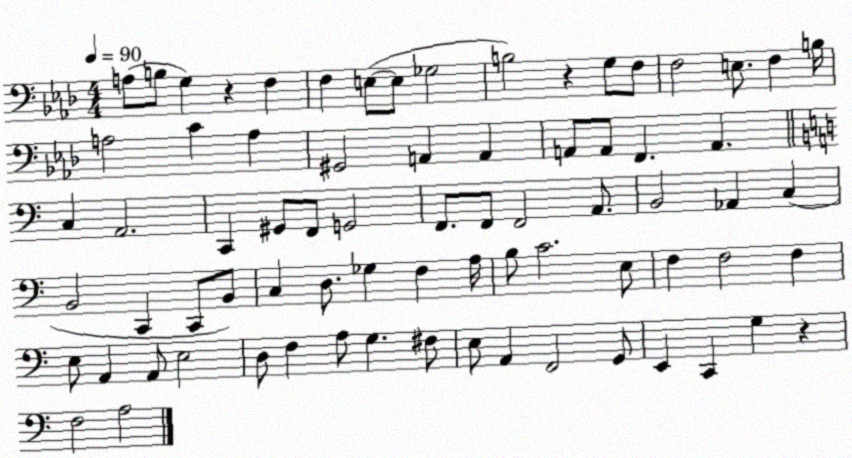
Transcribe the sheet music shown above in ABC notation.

X:1
T:
M:4/4
L:1/8
Q:1/4=90
K:Ab clef=bass
(=A, =B, G,2) z2 F,2 | F,2 (=E,- =E, _G,4 | =B,4) z2 G, F, | F,4 =E,3/2 F,2 =B,/2 |
=A,4 C2 =A,2 | ^G,,4 =A,,2 =A,,2 | =A,, =A,, F,,3 =A,,3 ||
K:C clef=bass
C,2 A,,6 | C,,2 ^G,, F,, =G,,4 | F,,3/2 F,, F,,4 A,,3/2 | B,,4 _A,,2 (C,2 |
B,,4 C,,2 C,, B,,) | C,2 D,3/2 _G,2 F,2 A,/2 | B, C6 E, | F,2 F,4 F,2 |
E, A,,2 A,, E,4 | D, F,2 A, G,3 ^F, | E, A,,2 F,,4 G,, | E,,2 C,,2 G,2 z2 |
F,4 A,4 |]